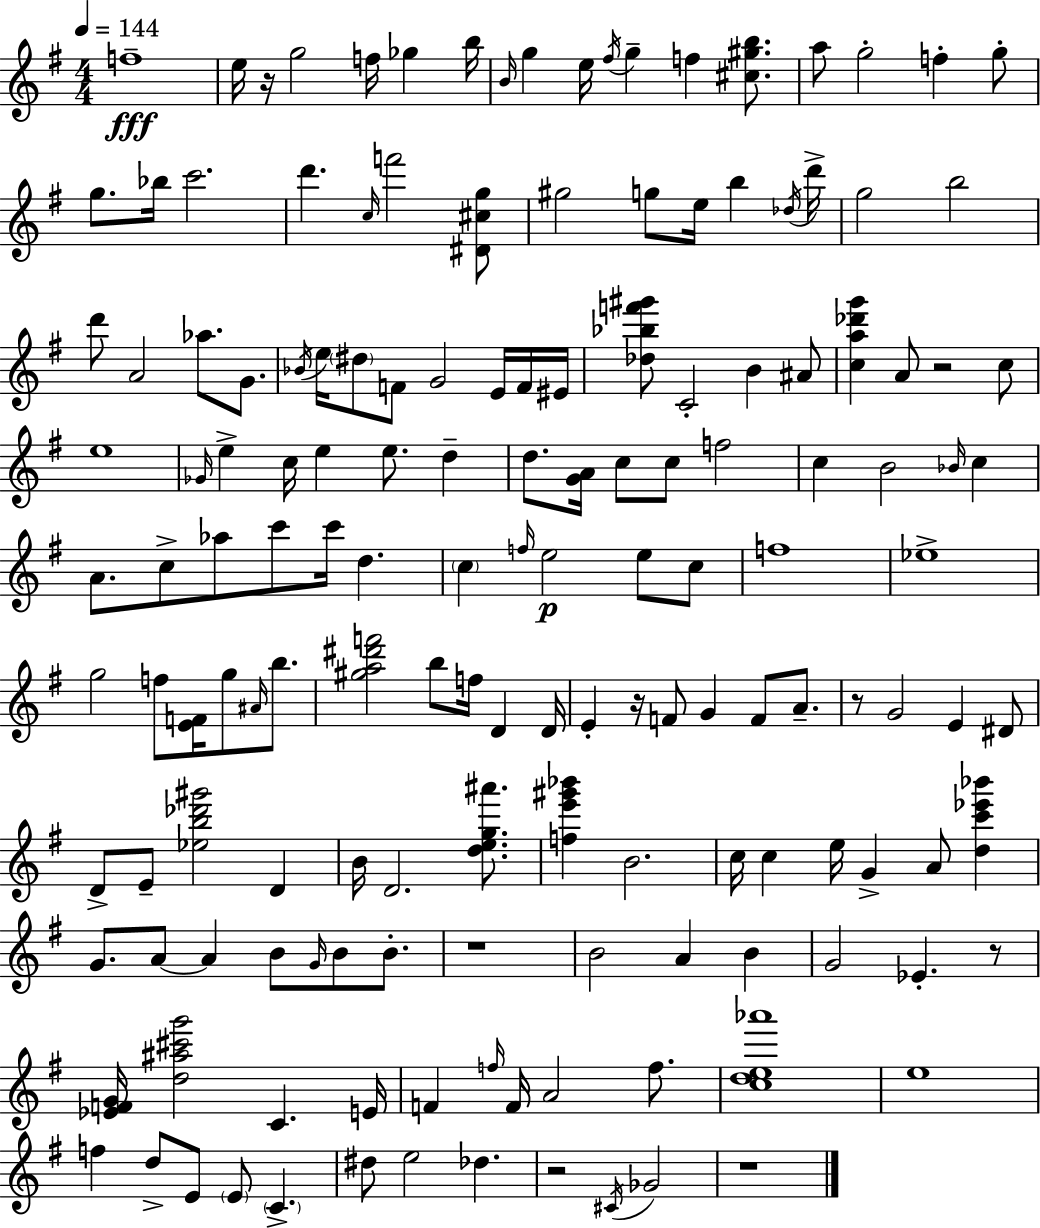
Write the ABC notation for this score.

X:1
T:
M:4/4
L:1/8
Q:1/4=144
K:G
!fff!!tenuto!=f8 | e/2 z/2 g4 =f/2 _g2 b/2 | {B/2} g2 e/2 {/f/2} !tenuto!g2 =f2 [^c^gb]3/2 | a .g4 .=f2 .g |
g3/2 _b/2 c'6 | d'3 {c/2} =f'4 [^D^cg] | ^g4 =g e/2 b2 {/_d/2} !accent!=d'/2 | g4 b4 |
d' A4 _a3/2 G3/2 | {/_B/2} e/2 ^d =F G4 E/2 =F/2 ^E/2 | [_d_b=f'^g'] .C4 =B2 ^A | [ca_d'g']2 A z4 c |
e8 | {_G/2} !accent!e2 c/2 e2 e3/2 !tenuto!d2 | d3/2 [GA]/2 c c =f4 | c2 B4 {_B/2} c2 |
A3/2 !accent!c _a c' c'/2 d3 | c2 {=f/2} !p!e4 e c | =f8 | !accent!_e8 |
g4 =f [E=F]/2 g {^A/2} b3/2 | [^ga^d'=f']4 b =f/2 =D2 =D/2 | .E2 z/2 =F G2 =F !tenuto!A3/2 | z G4 E2 ^D |
!accent!D !tenuto!E [_eb_d'^g']4 =D2 | B/2 D6 [deg^a']3/2 | [=fe'^g'_b']2 =B6 | c/2 c2 e/2 !accent!G2 A [dc'_e'_b']2 |
G3/2 A- A2 B {G/2} B .B3/2 | z8 | B4 A2 B2 | G4 ._E3 z |
[_E=FG]/2 [d^a^c'g']4 =C3 =E/2 | =F2 {=f/2} =F/2 A4 =f3/2 | [cde_a']8 | e8 |
=f2 !accent!d E E !accent!C3 | ^d e4 _d3 | z4 {/^C/2} _G4 | z8 |]